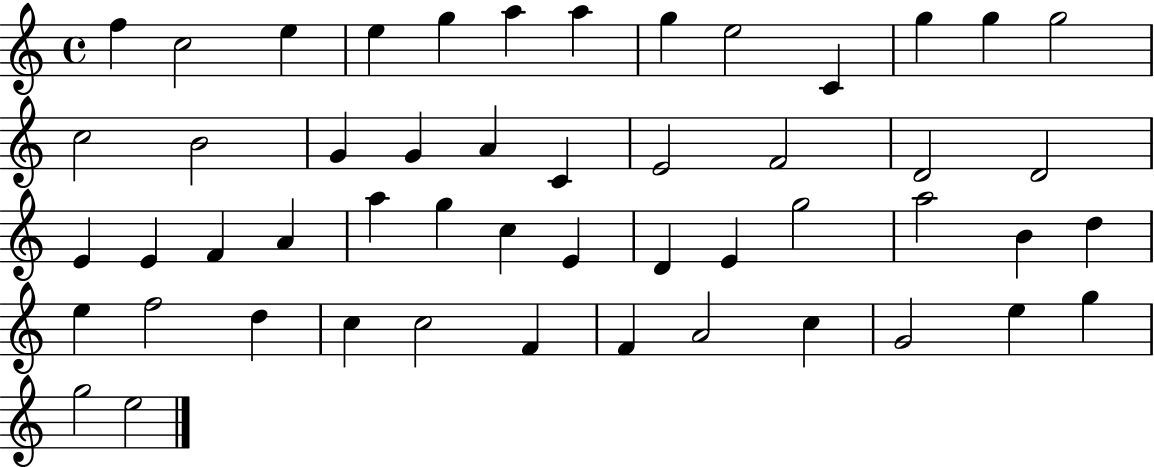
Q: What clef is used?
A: treble